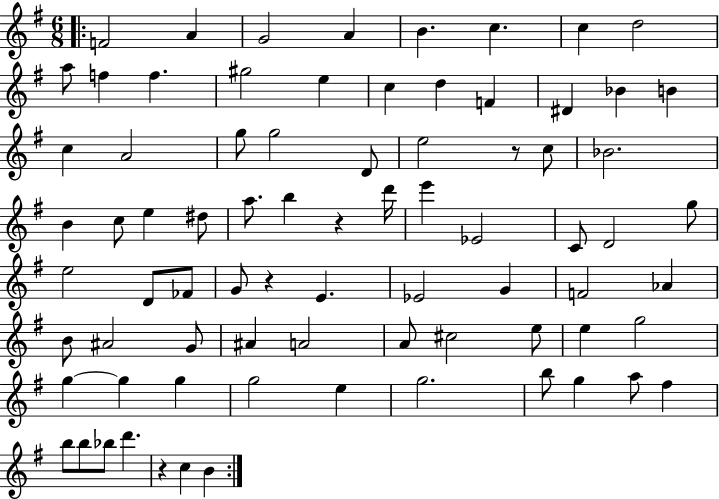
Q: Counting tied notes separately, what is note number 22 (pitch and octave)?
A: G5